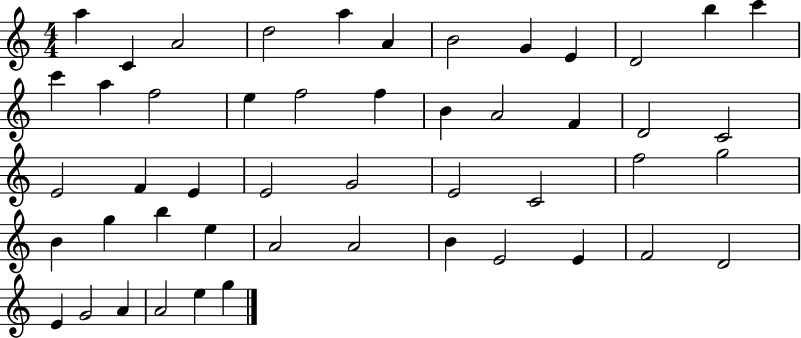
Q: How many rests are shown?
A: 0